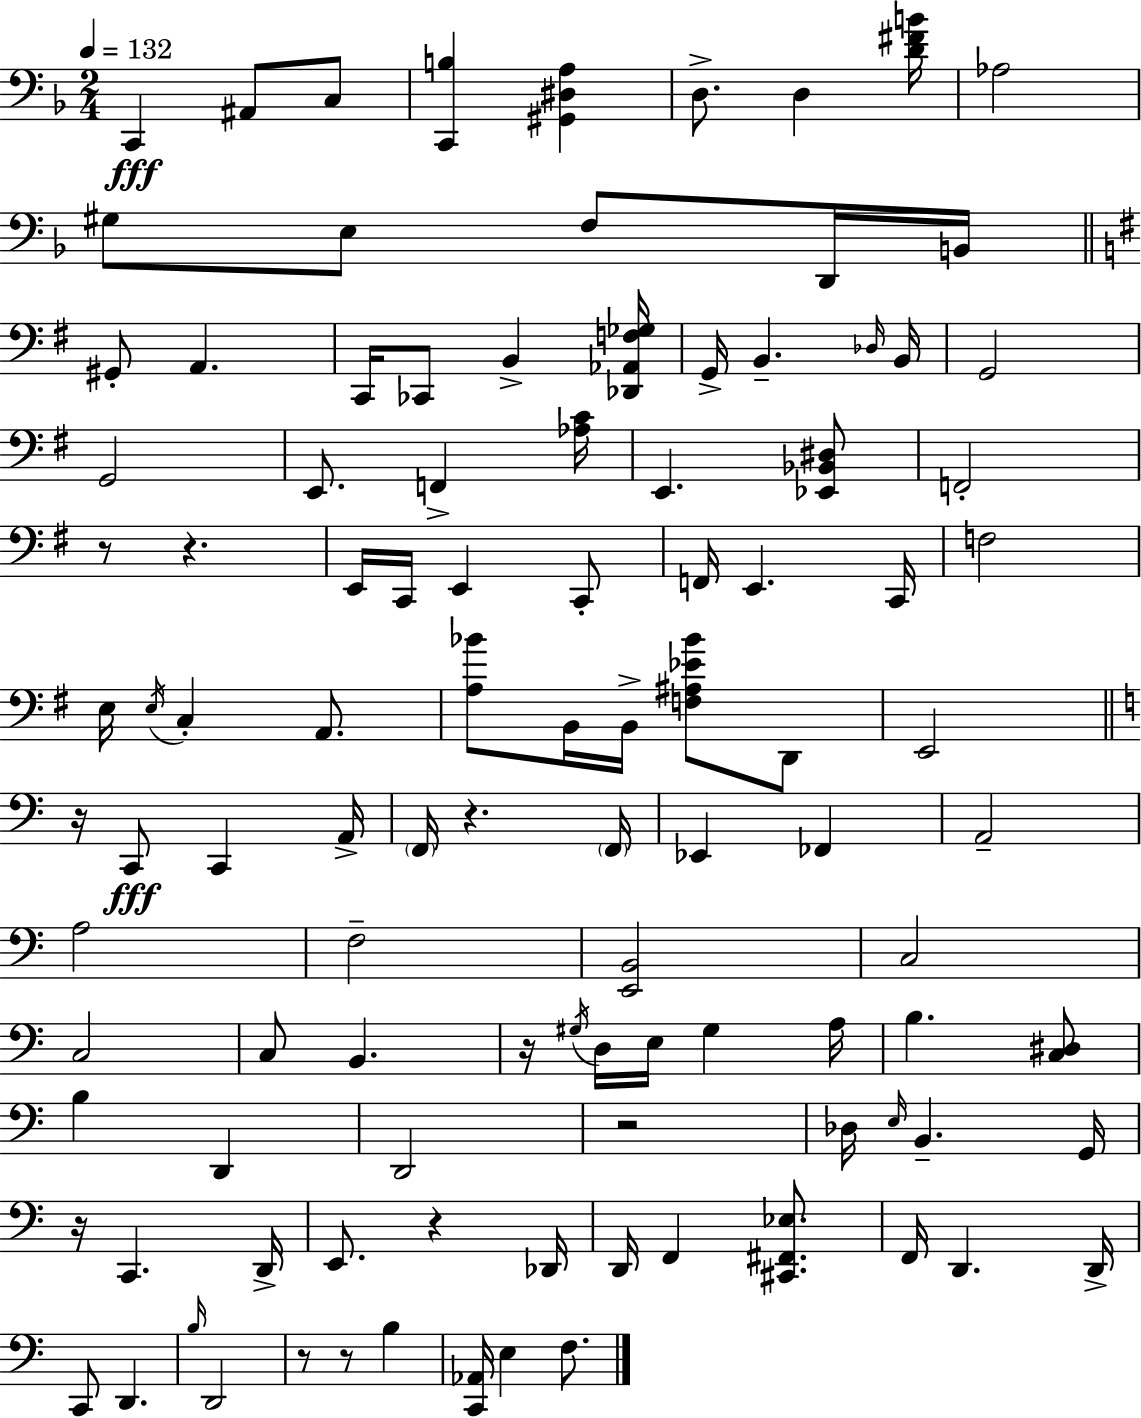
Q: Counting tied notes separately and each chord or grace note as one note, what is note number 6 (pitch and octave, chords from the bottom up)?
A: D3